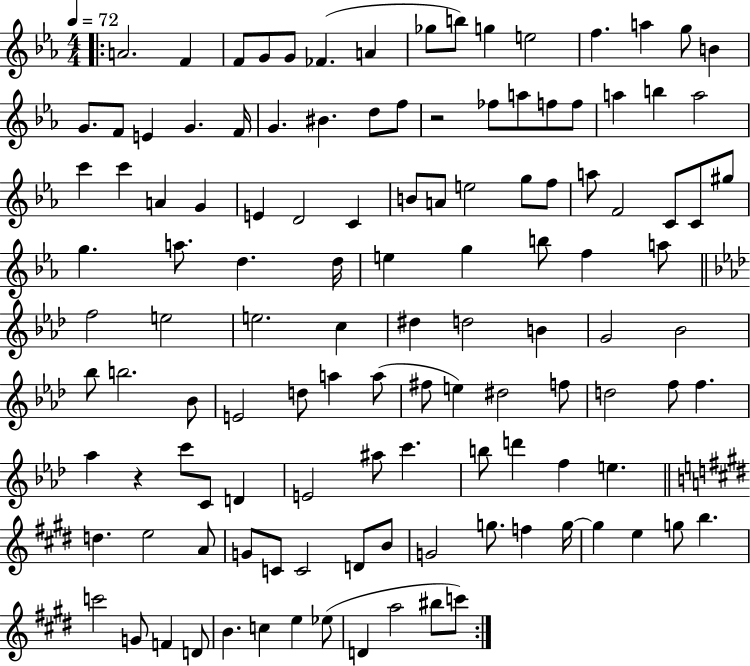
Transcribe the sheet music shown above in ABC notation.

X:1
T:
M:4/4
L:1/8
Q:1/4=72
K:Eb
|: =A6 F2 | F G G (_F3 =A2 | _g =b) =g2 =e4 | f3 =a2 g =B2 |
G3/2 F =E2 G3 F/2 | G3 ^B3 d f | z4 _f =a =f =f | =a2 =b2 =a4 |
c'2 c'2 =A2 G2 | =E2 D4 C2 | =B =A =e4 g f | =a F4 C C ^g |
g3 =a3/2 d3 d/2 | =e2 g2 =b f2 =a ||
K:Ab
f4 =e4 | =e6 c2 | ^d2 =d4 =B2 | G4 B4 |
b =b6 _B | =E4 =d =a2 (=a | ^f =e2) ^d4 =f | =d4 f f3 |
a2 z2 c' C =D2 | =E4 ^a c'3 | =b =d'2 f2 =e3 ||
K:E
=d3 e4 A | =G =C =C4 =D B | =G4 =g3/2 =f2 =g/2- | =g2 e2 =g b3 |
=c'4 =G =F2 =D | B3 =c2 e2 (_e | =D2 a4 ^b =c') :|